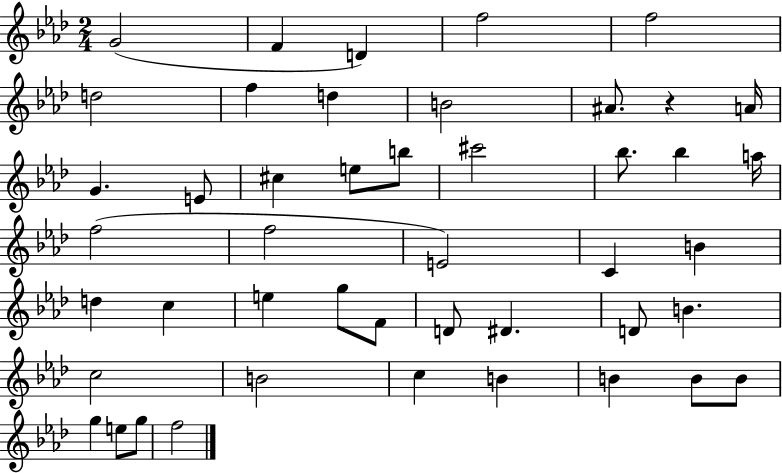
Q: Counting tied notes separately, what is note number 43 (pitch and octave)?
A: E5